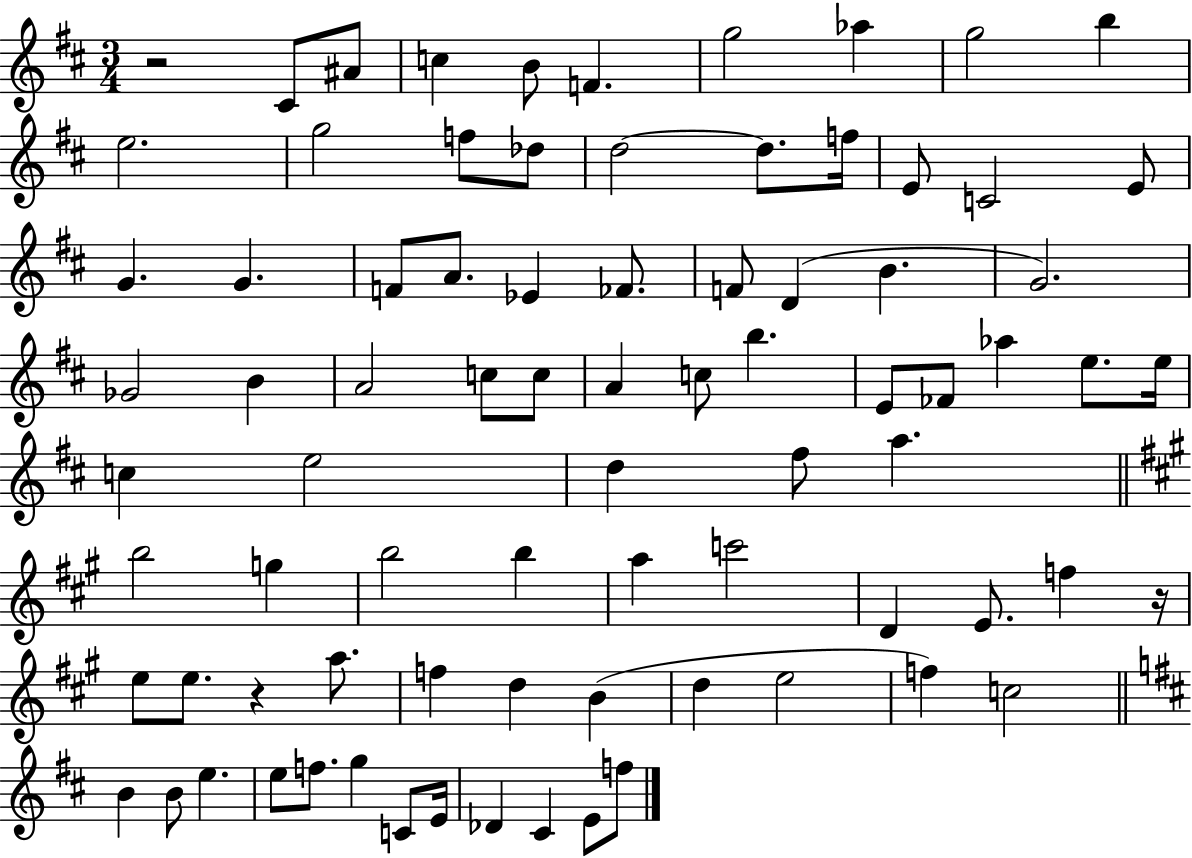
R/h C#4/e A#4/e C5/q B4/e F4/q. G5/h Ab5/q G5/h B5/q E5/h. G5/h F5/e Db5/e D5/h D5/e. F5/s E4/e C4/h E4/e G4/q. G4/q. F4/e A4/e. Eb4/q Fb4/e. F4/e D4/q B4/q. G4/h. Gb4/h B4/q A4/h C5/e C5/e A4/q C5/e B5/q. E4/e Fb4/e Ab5/q E5/e. E5/s C5/q E5/h D5/q F#5/e A5/q. B5/h G5/q B5/h B5/q A5/q C6/h D4/q E4/e. F5/q R/s E5/e E5/e. R/q A5/e. F5/q D5/q B4/q D5/q E5/h F5/q C5/h B4/q B4/e E5/q. E5/e F5/e. G5/q C4/e E4/s Db4/q C#4/q E4/e F5/e